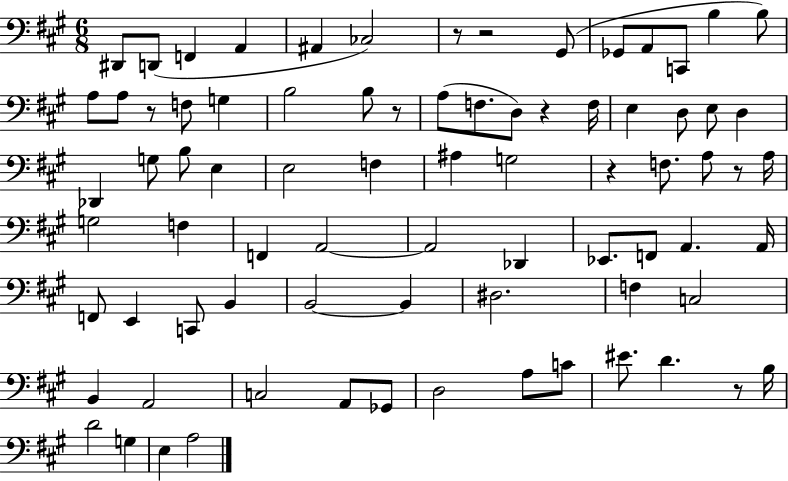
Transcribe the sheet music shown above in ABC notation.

X:1
T:
M:6/8
L:1/8
K:A clef=bass
^D,, (=D,, =F,,2 A,,2 | ^A,,2 _C,4) | z z4 (G,, | _G,, A,, =C,, B,2 B,) |
A, A, z =F, =G,2 | B,4 B, z | (A, =F,3/2 D,) z2 =F,/2 | E,2 D, E, D,2 |
_D,,2 =G, B, E,2 | E,4 =F,2 | ^A,2 =G,4 | z2 =F,3/2 A, z A,/2 |
=G,4 =F,2 | =F,,2 A,,4- | A,,4 _D,,2 | _E,,3/2 =F,, A,,3 A,,/2 |
=F,, E,,2 =C,, B,,2 | B,,4- B,,2 | ^D,6 | =F,2 =C,4 |
B,,2 A,,4 | =C,4 A,, _G,, | D,4 A, =C | ^E3/2 D3 z B,/2 |
D4 =G,2 | E,2 A,4 |]